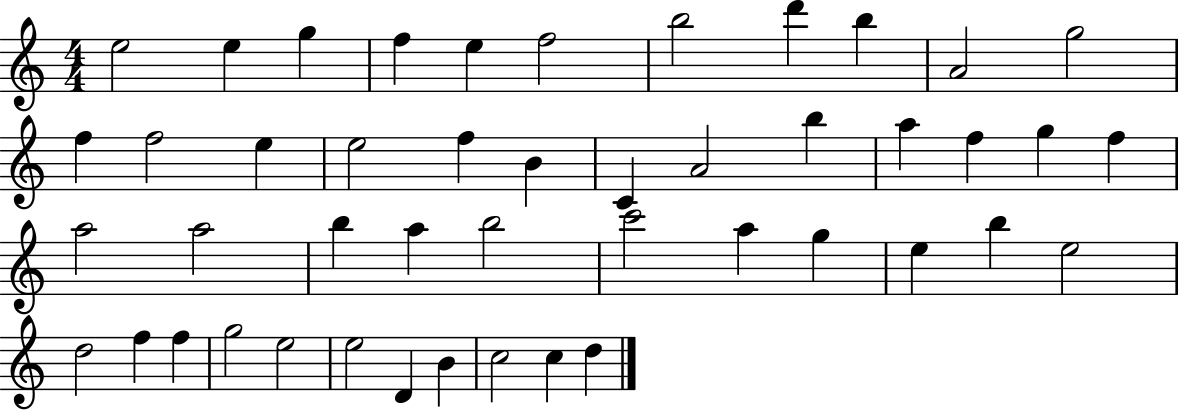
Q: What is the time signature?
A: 4/4